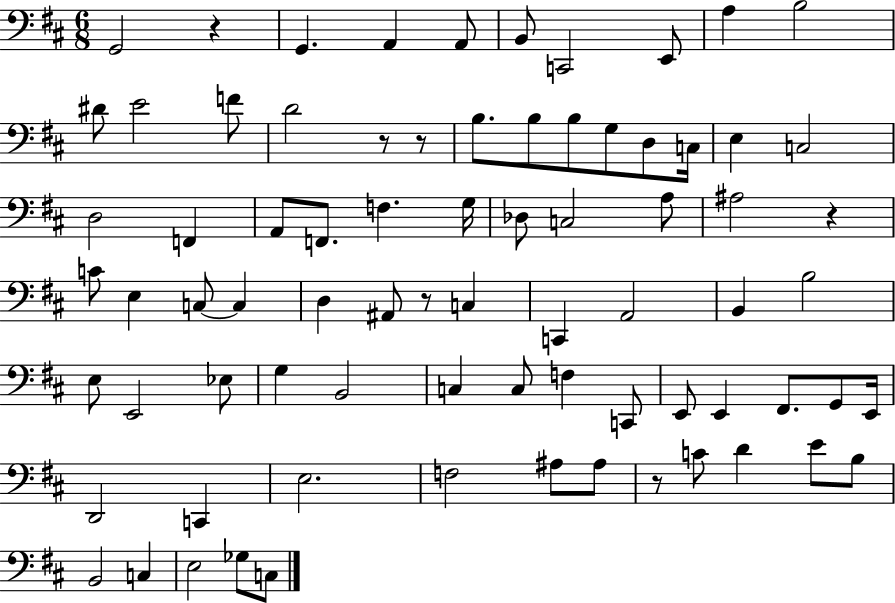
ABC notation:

X:1
T:
M:6/8
L:1/8
K:D clef=bass
G,,4 z2 | G,,3 A,,2 A,, | B,, =C,,4 E,, | A,2 B,4 |
^D E4 =F | D4 z z | B,3/2 B, B, G, D, =C,/2 | E,2 =C,4 |
D,4 =F,,2 | A,, =F,,3/2 =F,3 G,/2 | _D, =C,4 A, | ^A,4 z2 |
=C E,2 =C,- =C,2 | D,2 ^A,, z =C,2 | =C,,2 A,,4 | B,,2 B,4 |
E, E,,4 _E, | G,2 B,,4 | =C,2 =C, =F,2 =C,, | E,, E,,2 F,,3/2 G,, E,,/2 |
D,,4 =C,,2 | E,6 | =F,4 ^A, ^A, | z =C D2 E B, |
B,,4 =C,2 | E,4 _G, =C, |]